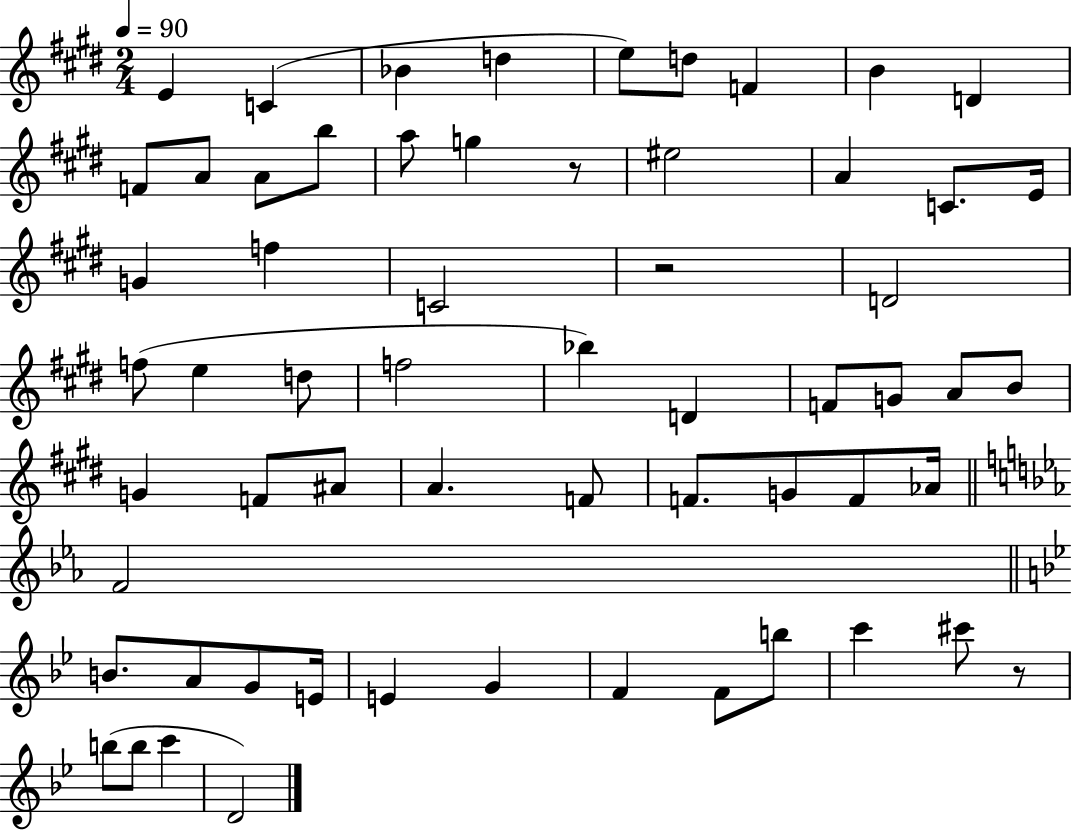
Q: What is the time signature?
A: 2/4